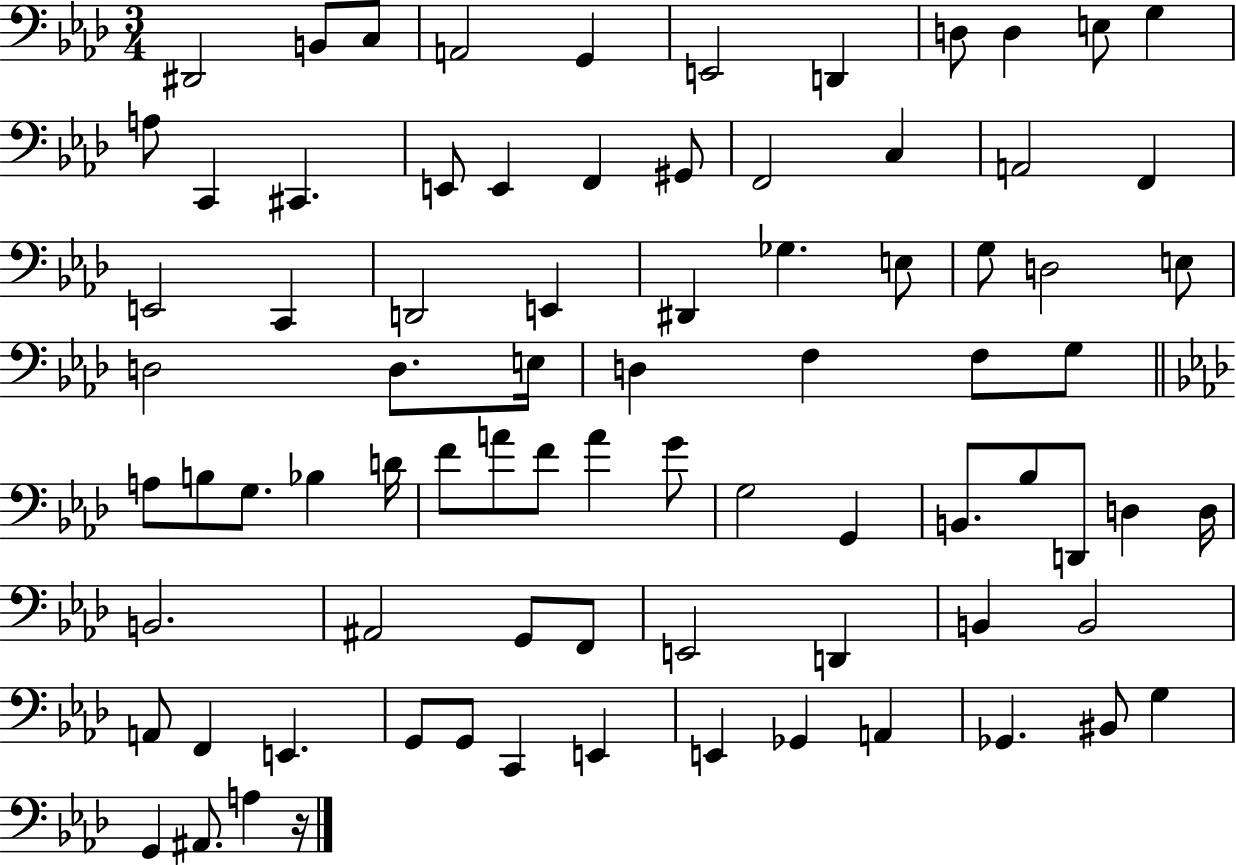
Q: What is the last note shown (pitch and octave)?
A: A3